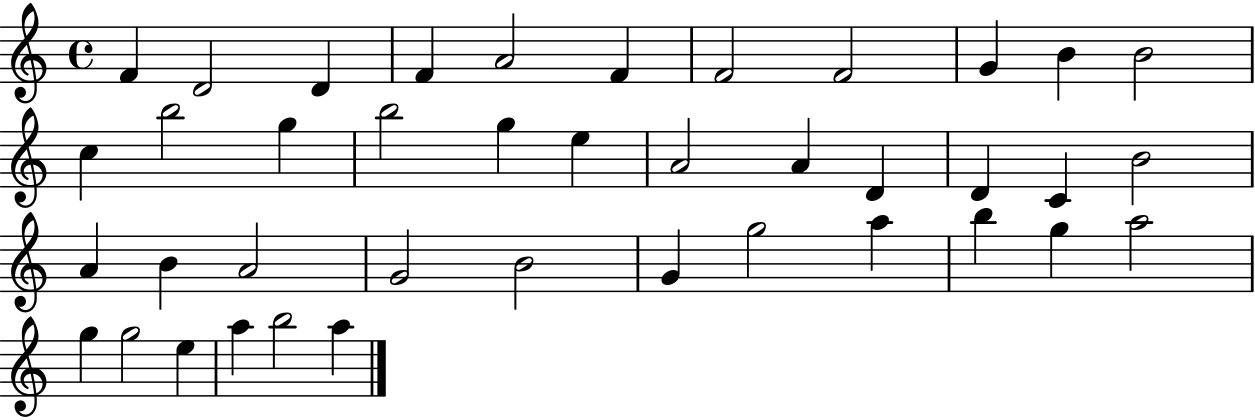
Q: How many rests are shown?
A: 0